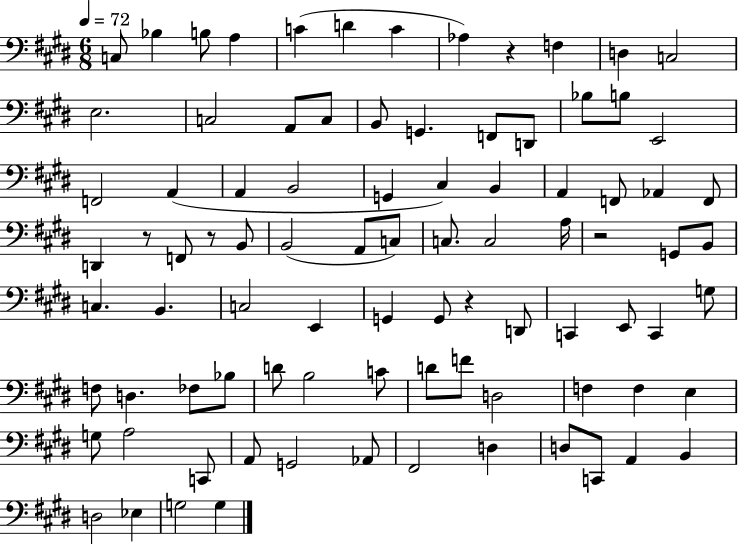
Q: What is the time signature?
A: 6/8